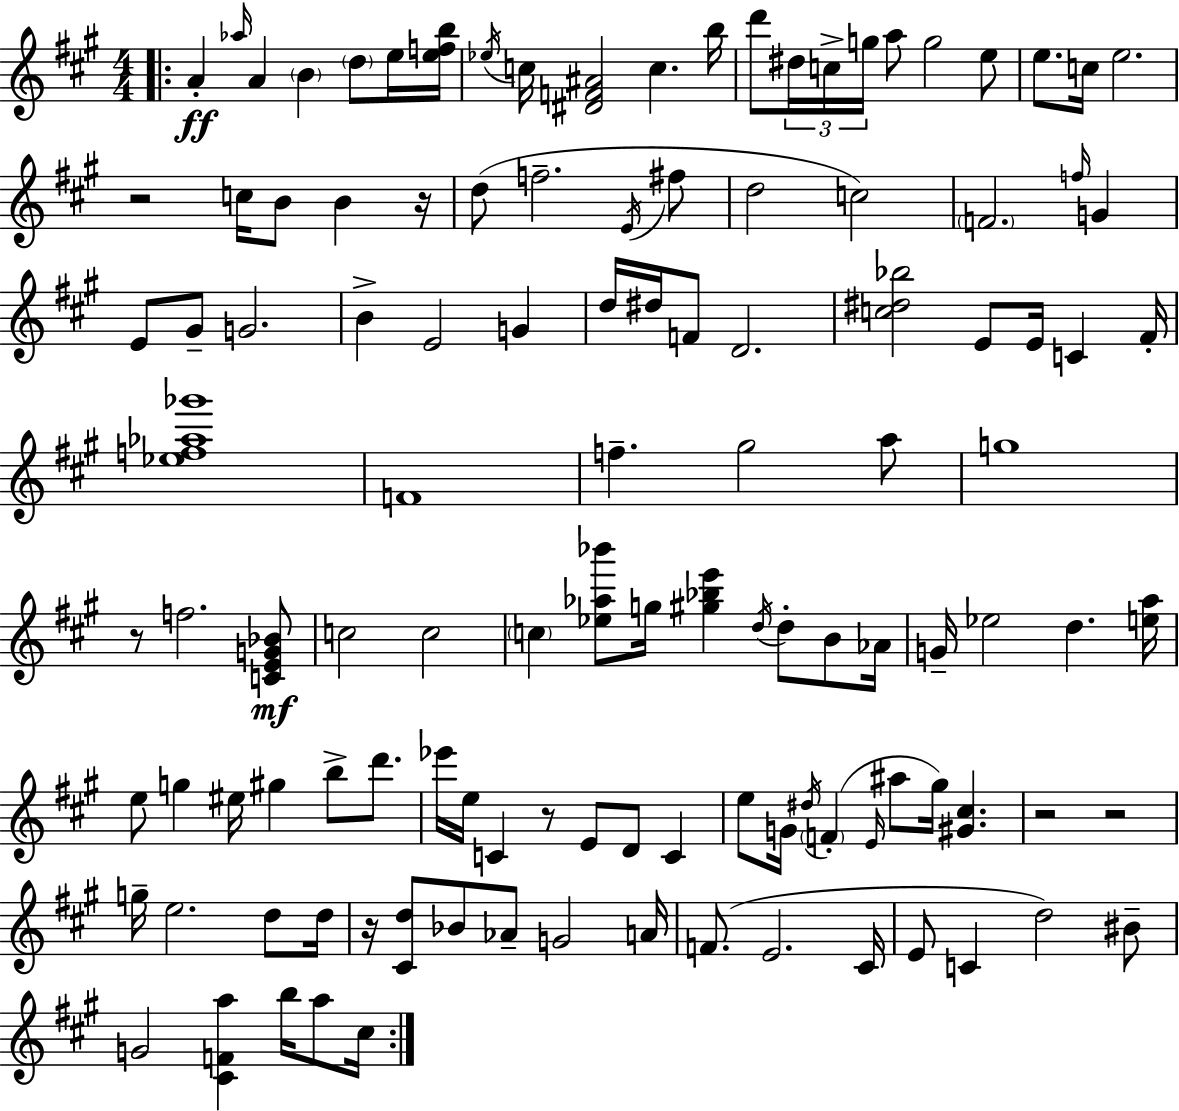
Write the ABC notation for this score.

X:1
T:
M:4/4
L:1/8
K:A
|: !ff!.A2 {_a/2} =A2 B2 d e/2 [e=fb]/2 | {/_e/2} =c/2 [^D=F^A]4 =c3 b/2 | d' (3^d/2 !accent!=c/2 =g/2 a =g4 e | e3/2 =c/2 e6 |
z4 =c/2 B B2 z/2 | (d !tenuto!=f6 {/E/2} ^f | d4 =c4) | =F6 {=f/2} =G2 |
E !tenuto!G =G6 | !accent!B2 E4 =G2 | d/2 ^d/2 =F =D6 | [=c^d_b]4 E E/2 =C2 .F/2 |
[_e=f_a_g']8 | =F8 | !tenuto!=f3 g4 a | =g8 |
z =f6 !mf![=CE=G_B] | =c4 =c4 | =c2 [_e_a_b'] =g/2 [^g_b=e']2 {/d/2} .d =B _A/2 | !tenuto!=G/2 _e4 d3 [=ea]/2 |
e =g2 ^e/2 ^g2 !accent!b d'3/2 | _e'/2 =e/2 =C2 z =E D =C2 | e =G/2 {/^d/2} (.=F2 {E/2} ^a ^g/2) [^Gc]3 | z4 z4 |
!tenuto!=g/2 e6 d d/2 | z/2 [Cd] _B !tenuto!_A =G4 =A/2 | (=F3/2 E6 C/2 | E =C2 d4) !tenuto!^B |
=G4 [C=Fa]2 b/2 a c/2 :|